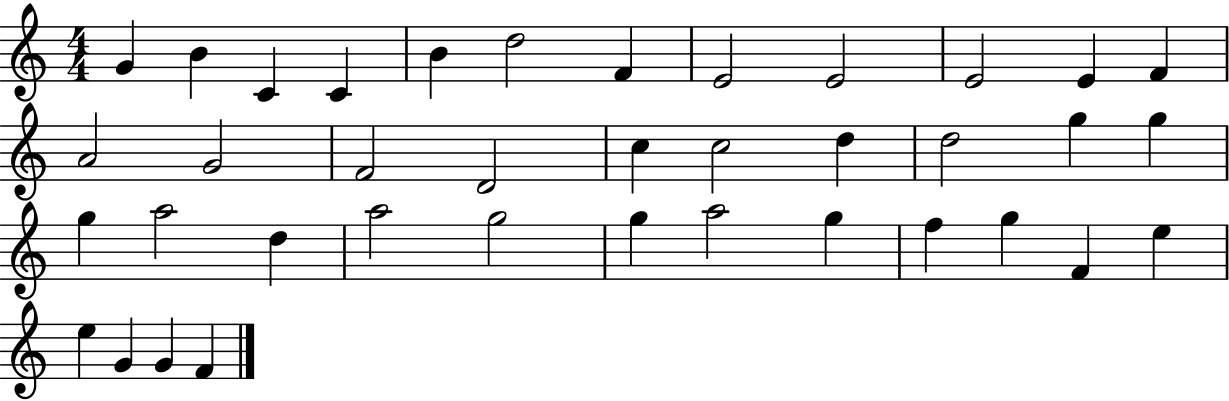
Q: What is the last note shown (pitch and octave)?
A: F4